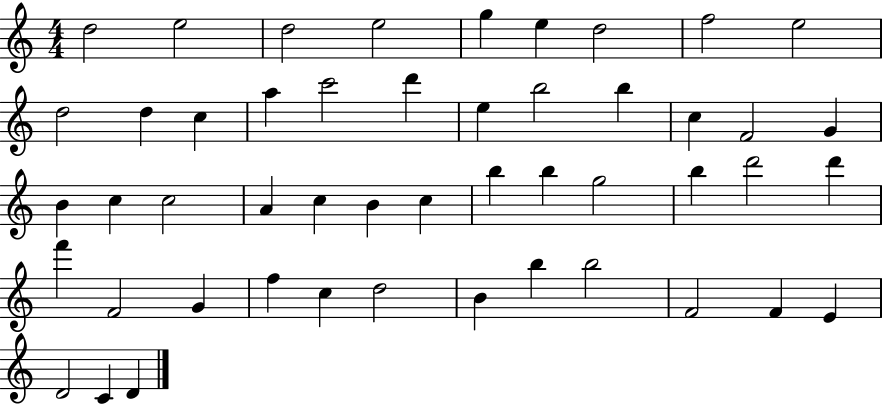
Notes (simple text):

D5/h E5/h D5/h E5/h G5/q E5/q D5/h F5/h E5/h D5/h D5/q C5/q A5/q C6/h D6/q E5/q B5/h B5/q C5/q F4/h G4/q B4/q C5/q C5/h A4/q C5/q B4/q C5/q B5/q B5/q G5/h B5/q D6/h D6/q F6/q F4/h G4/q F5/q C5/q D5/h B4/q B5/q B5/h F4/h F4/q E4/q D4/h C4/q D4/q